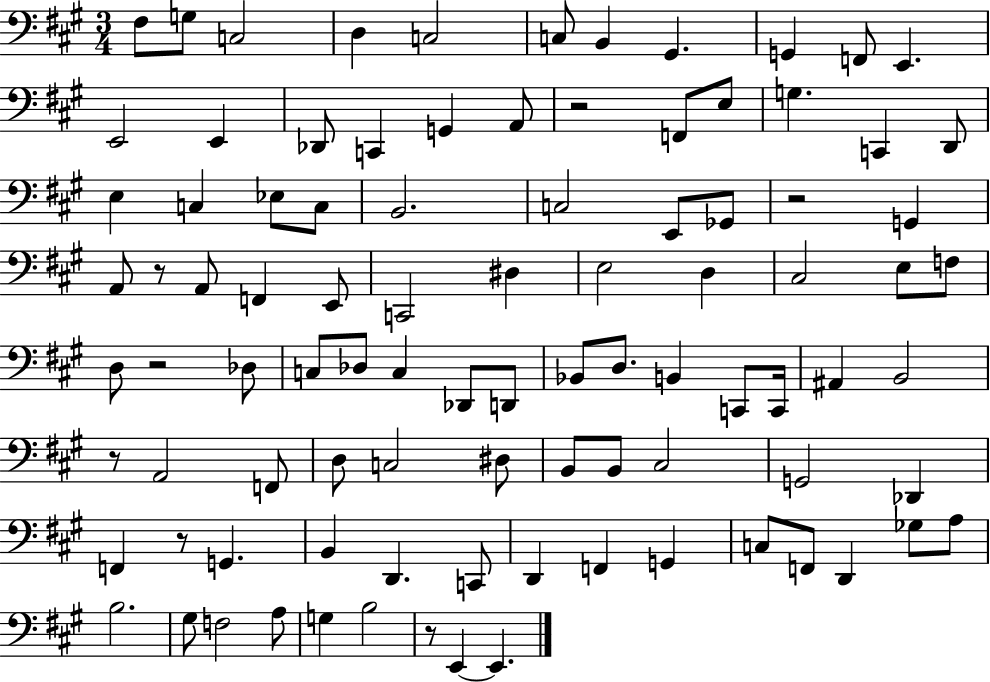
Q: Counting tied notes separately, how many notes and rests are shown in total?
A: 94